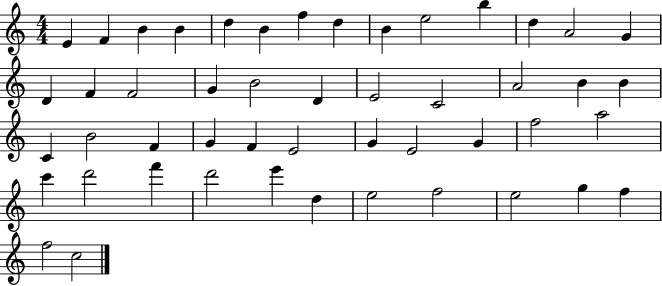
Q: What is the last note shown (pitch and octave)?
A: C5